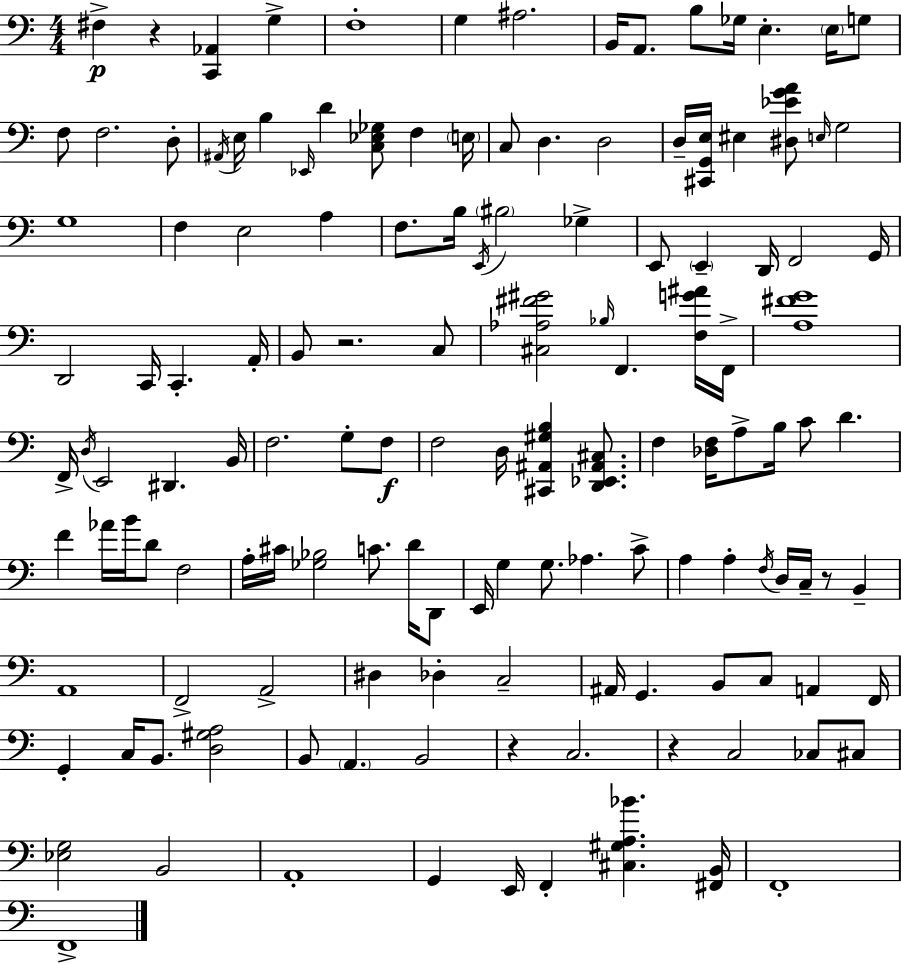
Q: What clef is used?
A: bass